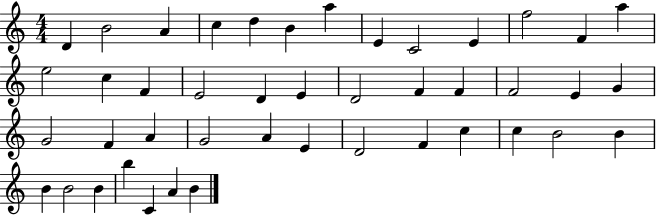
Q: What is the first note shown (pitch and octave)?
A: D4